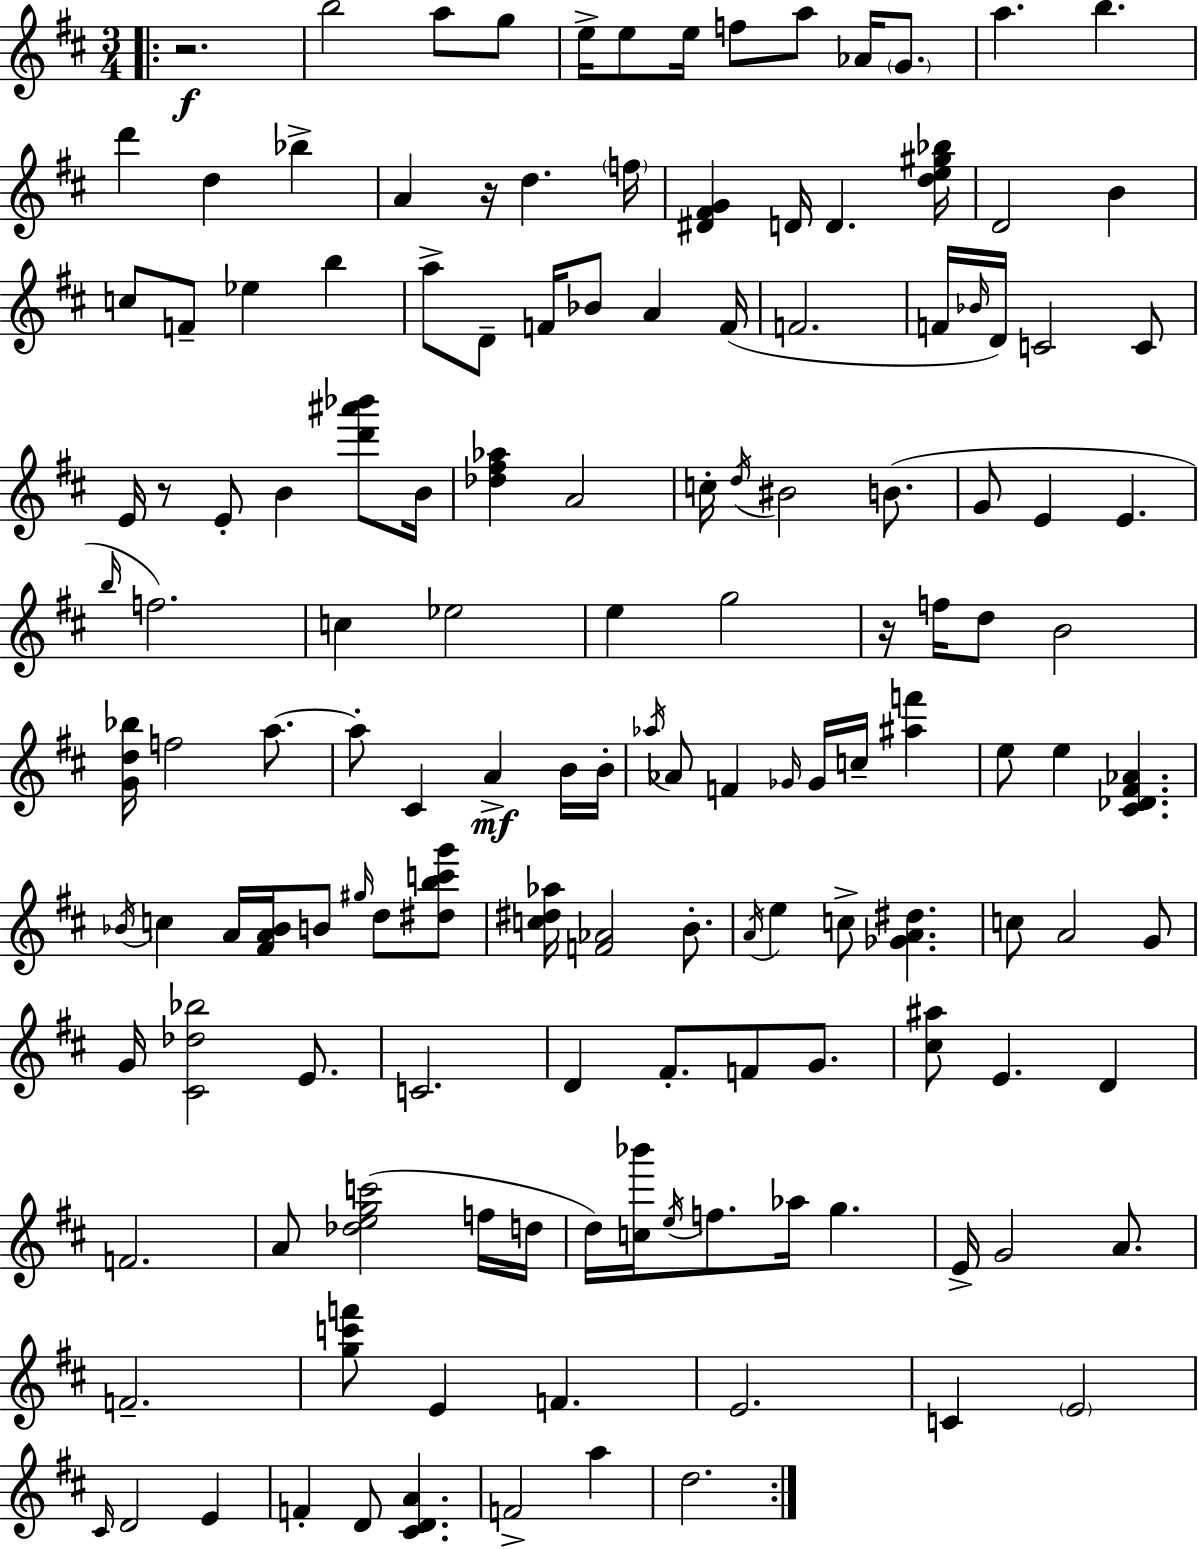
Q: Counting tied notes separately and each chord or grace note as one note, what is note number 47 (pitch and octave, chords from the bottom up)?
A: A4